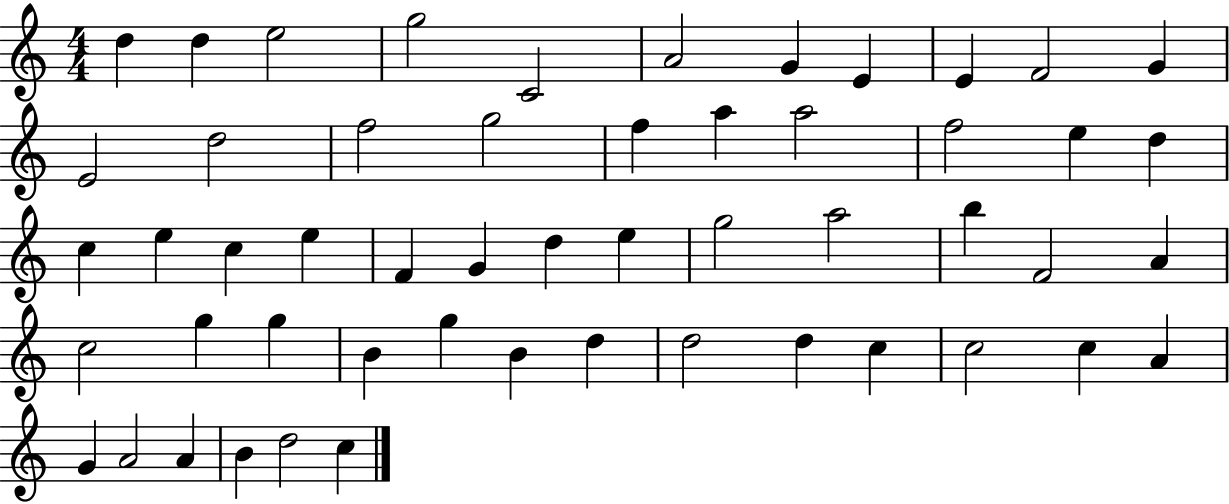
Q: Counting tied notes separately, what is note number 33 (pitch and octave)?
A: F4